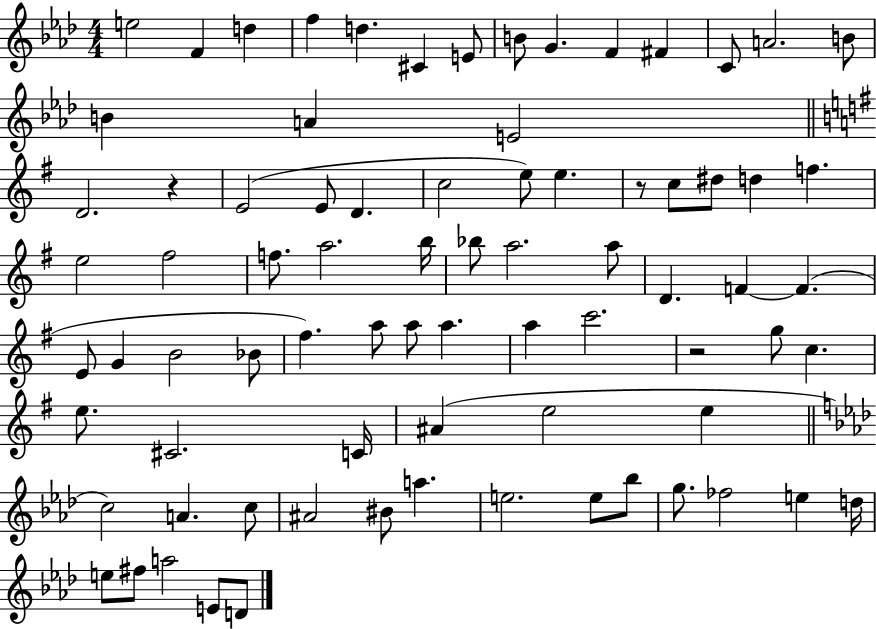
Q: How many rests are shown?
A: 3